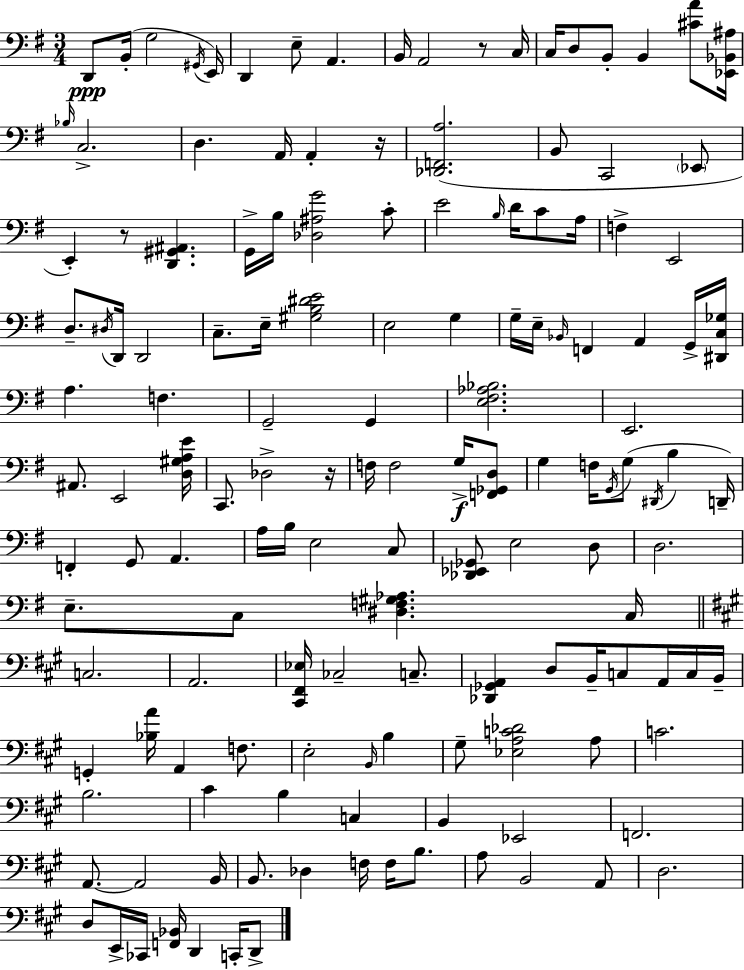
X:1
T:
M:3/4
L:1/8
K:G clef=bass
!ppp!D,, (.B,,/2 G,4 {/^G,,/2} E,,/2) | D,,2 !tenuto!E, A,,3 | B,,/2 A,,4 z C,/2 | C,/2 D, .B,, B,,2 [^CA] [_E,,_B,,^A,]/2 |
{_B,/2} !accent!C,6 | D,3 A,,/2 .A,,2 z/2 | ([_D,,=F,,A,]6 | B,, C,,4 _E,, |
.E,,2) z [D,,^G,,^A,,]3 | !accent!G,,/2 B,/2 [_D,^A,G]4 .C | E4 {B,/2} D/2 C A,/2 | !accent!=F,2 E,,4 |
!tenuto!D,3/2 {/^D,/2} =D,,/2 =D,,4 | !tenuto!C,3/2 !tenuto!E,/2 [^G,B,^DE]4 | E,4 G,2 | !tenuto!G,/2 !tenuto!E,/2 {_B,,/2} =F,,2 A,,2 !accent!G,,/2 [^D,,C,_G,]/2 |
A,3 =F,3 | !tenuto!G,,4 G,,2 | [E,F,_A,_B,]6 | E,,6 |
^A,,3/2 E,,4 [D,^G,=A,E]/2 | C,,3/2 !accent!_D,4 z/2 | =F,/2 =F,4 !f!!accent!G,/2 [=F,,_G,,D,] | G,2 =F,/2 {/G,,/2} (G, {/^D,,/2} B,2 !tenuto!=D,,/2) |
.=F,,2 G,, A,,3 | A,/2 B,/2 E,4 C, | [_D,,_E,,_G,,] =E,4 =D, | D,6 |
!tenuto!E,3/2 C, [^D,=F,^G,_A,]3 C,/2 ||
K:A clef=bass
=C,6 | A,,6 | [C,,F,,_E,]/2 !tenuto!_C,4 !tenuto!=C,3/2 | [_D,,_G,,A,,]2 =D, !tenuto!B,,/2 =C, A,,/2 =C,/2 !tenuto!B,,/2 |
.=G,,2 [_B,A]/2 A,,2 =F,3/2 | .E,4 {B,,/2} B,2 | !tenuto!G, [_E,A,=C_D]4 A, | =C6 |
B,6 | C2 B,2 =C,2 | B,,2 _E,,4 | =F,,6 |
A,,3/2- A,,4 B,,/2 | B,,3/2 _D,2 =F,/2 =F,/2 B,3/2 | A, B,,4 A,, | D,6 |
D, !accent!E,,/2 _C,,/2 [=F,,_B,,]/2 D,,2 .=C,,/2 !accent!D,, |]